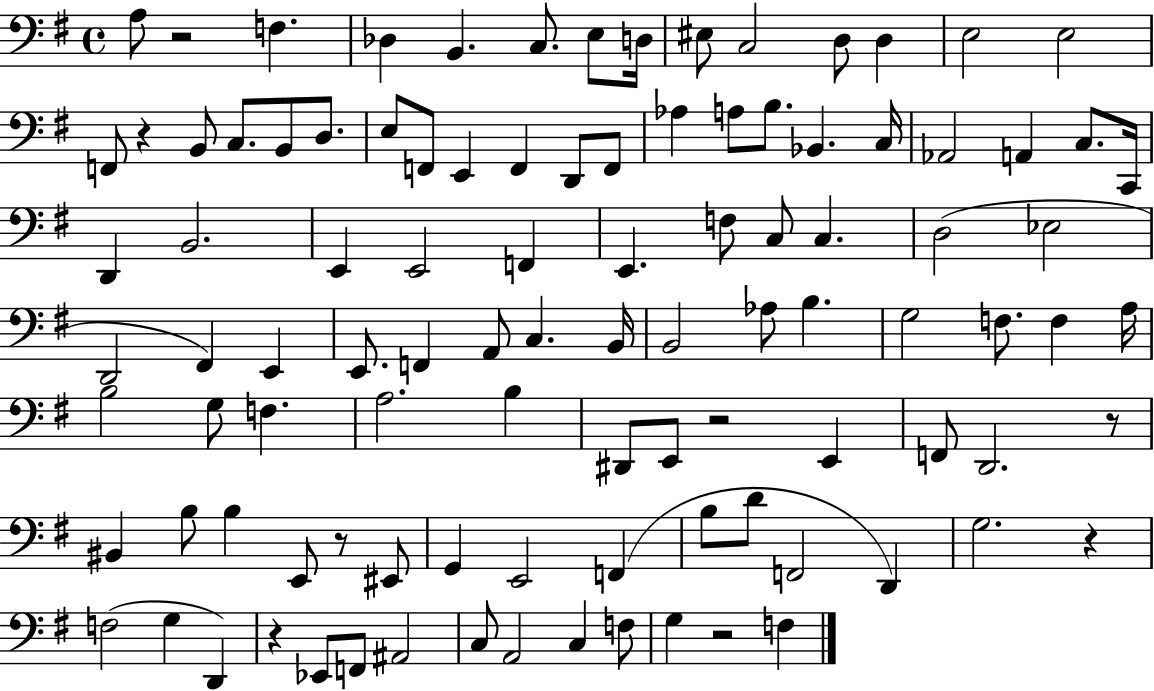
{
  \clef bass
  \time 4/4
  \defaultTimeSignature
  \key g \major
  a8 r2 f4. | des4 b,4. c8. e8 d16 | eis8 c2 d8 d4 | e2 e2 | \break f,8 r4 b,8 c8. b,8 d8. | e8 f,8 e,4 f,4 d,8 f,8 | aes4 a8 b8. bes,4. c16 | aes,2 a,4 c8. c,16 | \break d,4 b,2. | e,4 e,2 f,4 | e,4. f8 c8 c4. | d2( ees2 | \break d,2 fis,4) e,4 | e,8. f,4 a,8 c4. b,16 | b,2 aes8 b4. | g2 f8. f4 a16 | \break b2 g8 f4. | a2. b4 | dis,8 e,8 r2 e,4 | f,8 d,2. r8 | \break bis,4 b8 b4 e,8 r8 eis,8 | g,4 e,2 f,4( | b8 d'8 f,2 d,4) | g2. r4 | \break f2( g4 d,4) | r4 ees,8 f,8 ais,2 | c8 a,2 c4 f8 | g4 r2 f4 | \break \bar "|."
}